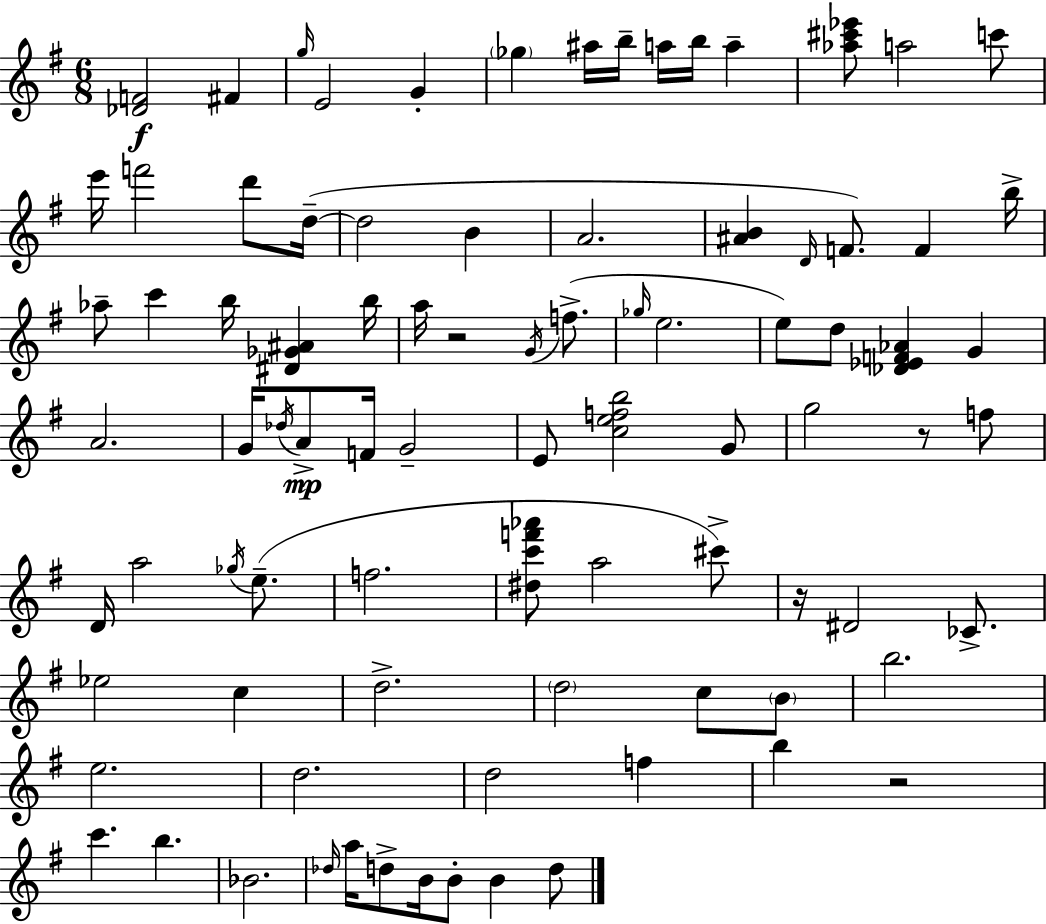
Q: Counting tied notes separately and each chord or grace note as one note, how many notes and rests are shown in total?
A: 87